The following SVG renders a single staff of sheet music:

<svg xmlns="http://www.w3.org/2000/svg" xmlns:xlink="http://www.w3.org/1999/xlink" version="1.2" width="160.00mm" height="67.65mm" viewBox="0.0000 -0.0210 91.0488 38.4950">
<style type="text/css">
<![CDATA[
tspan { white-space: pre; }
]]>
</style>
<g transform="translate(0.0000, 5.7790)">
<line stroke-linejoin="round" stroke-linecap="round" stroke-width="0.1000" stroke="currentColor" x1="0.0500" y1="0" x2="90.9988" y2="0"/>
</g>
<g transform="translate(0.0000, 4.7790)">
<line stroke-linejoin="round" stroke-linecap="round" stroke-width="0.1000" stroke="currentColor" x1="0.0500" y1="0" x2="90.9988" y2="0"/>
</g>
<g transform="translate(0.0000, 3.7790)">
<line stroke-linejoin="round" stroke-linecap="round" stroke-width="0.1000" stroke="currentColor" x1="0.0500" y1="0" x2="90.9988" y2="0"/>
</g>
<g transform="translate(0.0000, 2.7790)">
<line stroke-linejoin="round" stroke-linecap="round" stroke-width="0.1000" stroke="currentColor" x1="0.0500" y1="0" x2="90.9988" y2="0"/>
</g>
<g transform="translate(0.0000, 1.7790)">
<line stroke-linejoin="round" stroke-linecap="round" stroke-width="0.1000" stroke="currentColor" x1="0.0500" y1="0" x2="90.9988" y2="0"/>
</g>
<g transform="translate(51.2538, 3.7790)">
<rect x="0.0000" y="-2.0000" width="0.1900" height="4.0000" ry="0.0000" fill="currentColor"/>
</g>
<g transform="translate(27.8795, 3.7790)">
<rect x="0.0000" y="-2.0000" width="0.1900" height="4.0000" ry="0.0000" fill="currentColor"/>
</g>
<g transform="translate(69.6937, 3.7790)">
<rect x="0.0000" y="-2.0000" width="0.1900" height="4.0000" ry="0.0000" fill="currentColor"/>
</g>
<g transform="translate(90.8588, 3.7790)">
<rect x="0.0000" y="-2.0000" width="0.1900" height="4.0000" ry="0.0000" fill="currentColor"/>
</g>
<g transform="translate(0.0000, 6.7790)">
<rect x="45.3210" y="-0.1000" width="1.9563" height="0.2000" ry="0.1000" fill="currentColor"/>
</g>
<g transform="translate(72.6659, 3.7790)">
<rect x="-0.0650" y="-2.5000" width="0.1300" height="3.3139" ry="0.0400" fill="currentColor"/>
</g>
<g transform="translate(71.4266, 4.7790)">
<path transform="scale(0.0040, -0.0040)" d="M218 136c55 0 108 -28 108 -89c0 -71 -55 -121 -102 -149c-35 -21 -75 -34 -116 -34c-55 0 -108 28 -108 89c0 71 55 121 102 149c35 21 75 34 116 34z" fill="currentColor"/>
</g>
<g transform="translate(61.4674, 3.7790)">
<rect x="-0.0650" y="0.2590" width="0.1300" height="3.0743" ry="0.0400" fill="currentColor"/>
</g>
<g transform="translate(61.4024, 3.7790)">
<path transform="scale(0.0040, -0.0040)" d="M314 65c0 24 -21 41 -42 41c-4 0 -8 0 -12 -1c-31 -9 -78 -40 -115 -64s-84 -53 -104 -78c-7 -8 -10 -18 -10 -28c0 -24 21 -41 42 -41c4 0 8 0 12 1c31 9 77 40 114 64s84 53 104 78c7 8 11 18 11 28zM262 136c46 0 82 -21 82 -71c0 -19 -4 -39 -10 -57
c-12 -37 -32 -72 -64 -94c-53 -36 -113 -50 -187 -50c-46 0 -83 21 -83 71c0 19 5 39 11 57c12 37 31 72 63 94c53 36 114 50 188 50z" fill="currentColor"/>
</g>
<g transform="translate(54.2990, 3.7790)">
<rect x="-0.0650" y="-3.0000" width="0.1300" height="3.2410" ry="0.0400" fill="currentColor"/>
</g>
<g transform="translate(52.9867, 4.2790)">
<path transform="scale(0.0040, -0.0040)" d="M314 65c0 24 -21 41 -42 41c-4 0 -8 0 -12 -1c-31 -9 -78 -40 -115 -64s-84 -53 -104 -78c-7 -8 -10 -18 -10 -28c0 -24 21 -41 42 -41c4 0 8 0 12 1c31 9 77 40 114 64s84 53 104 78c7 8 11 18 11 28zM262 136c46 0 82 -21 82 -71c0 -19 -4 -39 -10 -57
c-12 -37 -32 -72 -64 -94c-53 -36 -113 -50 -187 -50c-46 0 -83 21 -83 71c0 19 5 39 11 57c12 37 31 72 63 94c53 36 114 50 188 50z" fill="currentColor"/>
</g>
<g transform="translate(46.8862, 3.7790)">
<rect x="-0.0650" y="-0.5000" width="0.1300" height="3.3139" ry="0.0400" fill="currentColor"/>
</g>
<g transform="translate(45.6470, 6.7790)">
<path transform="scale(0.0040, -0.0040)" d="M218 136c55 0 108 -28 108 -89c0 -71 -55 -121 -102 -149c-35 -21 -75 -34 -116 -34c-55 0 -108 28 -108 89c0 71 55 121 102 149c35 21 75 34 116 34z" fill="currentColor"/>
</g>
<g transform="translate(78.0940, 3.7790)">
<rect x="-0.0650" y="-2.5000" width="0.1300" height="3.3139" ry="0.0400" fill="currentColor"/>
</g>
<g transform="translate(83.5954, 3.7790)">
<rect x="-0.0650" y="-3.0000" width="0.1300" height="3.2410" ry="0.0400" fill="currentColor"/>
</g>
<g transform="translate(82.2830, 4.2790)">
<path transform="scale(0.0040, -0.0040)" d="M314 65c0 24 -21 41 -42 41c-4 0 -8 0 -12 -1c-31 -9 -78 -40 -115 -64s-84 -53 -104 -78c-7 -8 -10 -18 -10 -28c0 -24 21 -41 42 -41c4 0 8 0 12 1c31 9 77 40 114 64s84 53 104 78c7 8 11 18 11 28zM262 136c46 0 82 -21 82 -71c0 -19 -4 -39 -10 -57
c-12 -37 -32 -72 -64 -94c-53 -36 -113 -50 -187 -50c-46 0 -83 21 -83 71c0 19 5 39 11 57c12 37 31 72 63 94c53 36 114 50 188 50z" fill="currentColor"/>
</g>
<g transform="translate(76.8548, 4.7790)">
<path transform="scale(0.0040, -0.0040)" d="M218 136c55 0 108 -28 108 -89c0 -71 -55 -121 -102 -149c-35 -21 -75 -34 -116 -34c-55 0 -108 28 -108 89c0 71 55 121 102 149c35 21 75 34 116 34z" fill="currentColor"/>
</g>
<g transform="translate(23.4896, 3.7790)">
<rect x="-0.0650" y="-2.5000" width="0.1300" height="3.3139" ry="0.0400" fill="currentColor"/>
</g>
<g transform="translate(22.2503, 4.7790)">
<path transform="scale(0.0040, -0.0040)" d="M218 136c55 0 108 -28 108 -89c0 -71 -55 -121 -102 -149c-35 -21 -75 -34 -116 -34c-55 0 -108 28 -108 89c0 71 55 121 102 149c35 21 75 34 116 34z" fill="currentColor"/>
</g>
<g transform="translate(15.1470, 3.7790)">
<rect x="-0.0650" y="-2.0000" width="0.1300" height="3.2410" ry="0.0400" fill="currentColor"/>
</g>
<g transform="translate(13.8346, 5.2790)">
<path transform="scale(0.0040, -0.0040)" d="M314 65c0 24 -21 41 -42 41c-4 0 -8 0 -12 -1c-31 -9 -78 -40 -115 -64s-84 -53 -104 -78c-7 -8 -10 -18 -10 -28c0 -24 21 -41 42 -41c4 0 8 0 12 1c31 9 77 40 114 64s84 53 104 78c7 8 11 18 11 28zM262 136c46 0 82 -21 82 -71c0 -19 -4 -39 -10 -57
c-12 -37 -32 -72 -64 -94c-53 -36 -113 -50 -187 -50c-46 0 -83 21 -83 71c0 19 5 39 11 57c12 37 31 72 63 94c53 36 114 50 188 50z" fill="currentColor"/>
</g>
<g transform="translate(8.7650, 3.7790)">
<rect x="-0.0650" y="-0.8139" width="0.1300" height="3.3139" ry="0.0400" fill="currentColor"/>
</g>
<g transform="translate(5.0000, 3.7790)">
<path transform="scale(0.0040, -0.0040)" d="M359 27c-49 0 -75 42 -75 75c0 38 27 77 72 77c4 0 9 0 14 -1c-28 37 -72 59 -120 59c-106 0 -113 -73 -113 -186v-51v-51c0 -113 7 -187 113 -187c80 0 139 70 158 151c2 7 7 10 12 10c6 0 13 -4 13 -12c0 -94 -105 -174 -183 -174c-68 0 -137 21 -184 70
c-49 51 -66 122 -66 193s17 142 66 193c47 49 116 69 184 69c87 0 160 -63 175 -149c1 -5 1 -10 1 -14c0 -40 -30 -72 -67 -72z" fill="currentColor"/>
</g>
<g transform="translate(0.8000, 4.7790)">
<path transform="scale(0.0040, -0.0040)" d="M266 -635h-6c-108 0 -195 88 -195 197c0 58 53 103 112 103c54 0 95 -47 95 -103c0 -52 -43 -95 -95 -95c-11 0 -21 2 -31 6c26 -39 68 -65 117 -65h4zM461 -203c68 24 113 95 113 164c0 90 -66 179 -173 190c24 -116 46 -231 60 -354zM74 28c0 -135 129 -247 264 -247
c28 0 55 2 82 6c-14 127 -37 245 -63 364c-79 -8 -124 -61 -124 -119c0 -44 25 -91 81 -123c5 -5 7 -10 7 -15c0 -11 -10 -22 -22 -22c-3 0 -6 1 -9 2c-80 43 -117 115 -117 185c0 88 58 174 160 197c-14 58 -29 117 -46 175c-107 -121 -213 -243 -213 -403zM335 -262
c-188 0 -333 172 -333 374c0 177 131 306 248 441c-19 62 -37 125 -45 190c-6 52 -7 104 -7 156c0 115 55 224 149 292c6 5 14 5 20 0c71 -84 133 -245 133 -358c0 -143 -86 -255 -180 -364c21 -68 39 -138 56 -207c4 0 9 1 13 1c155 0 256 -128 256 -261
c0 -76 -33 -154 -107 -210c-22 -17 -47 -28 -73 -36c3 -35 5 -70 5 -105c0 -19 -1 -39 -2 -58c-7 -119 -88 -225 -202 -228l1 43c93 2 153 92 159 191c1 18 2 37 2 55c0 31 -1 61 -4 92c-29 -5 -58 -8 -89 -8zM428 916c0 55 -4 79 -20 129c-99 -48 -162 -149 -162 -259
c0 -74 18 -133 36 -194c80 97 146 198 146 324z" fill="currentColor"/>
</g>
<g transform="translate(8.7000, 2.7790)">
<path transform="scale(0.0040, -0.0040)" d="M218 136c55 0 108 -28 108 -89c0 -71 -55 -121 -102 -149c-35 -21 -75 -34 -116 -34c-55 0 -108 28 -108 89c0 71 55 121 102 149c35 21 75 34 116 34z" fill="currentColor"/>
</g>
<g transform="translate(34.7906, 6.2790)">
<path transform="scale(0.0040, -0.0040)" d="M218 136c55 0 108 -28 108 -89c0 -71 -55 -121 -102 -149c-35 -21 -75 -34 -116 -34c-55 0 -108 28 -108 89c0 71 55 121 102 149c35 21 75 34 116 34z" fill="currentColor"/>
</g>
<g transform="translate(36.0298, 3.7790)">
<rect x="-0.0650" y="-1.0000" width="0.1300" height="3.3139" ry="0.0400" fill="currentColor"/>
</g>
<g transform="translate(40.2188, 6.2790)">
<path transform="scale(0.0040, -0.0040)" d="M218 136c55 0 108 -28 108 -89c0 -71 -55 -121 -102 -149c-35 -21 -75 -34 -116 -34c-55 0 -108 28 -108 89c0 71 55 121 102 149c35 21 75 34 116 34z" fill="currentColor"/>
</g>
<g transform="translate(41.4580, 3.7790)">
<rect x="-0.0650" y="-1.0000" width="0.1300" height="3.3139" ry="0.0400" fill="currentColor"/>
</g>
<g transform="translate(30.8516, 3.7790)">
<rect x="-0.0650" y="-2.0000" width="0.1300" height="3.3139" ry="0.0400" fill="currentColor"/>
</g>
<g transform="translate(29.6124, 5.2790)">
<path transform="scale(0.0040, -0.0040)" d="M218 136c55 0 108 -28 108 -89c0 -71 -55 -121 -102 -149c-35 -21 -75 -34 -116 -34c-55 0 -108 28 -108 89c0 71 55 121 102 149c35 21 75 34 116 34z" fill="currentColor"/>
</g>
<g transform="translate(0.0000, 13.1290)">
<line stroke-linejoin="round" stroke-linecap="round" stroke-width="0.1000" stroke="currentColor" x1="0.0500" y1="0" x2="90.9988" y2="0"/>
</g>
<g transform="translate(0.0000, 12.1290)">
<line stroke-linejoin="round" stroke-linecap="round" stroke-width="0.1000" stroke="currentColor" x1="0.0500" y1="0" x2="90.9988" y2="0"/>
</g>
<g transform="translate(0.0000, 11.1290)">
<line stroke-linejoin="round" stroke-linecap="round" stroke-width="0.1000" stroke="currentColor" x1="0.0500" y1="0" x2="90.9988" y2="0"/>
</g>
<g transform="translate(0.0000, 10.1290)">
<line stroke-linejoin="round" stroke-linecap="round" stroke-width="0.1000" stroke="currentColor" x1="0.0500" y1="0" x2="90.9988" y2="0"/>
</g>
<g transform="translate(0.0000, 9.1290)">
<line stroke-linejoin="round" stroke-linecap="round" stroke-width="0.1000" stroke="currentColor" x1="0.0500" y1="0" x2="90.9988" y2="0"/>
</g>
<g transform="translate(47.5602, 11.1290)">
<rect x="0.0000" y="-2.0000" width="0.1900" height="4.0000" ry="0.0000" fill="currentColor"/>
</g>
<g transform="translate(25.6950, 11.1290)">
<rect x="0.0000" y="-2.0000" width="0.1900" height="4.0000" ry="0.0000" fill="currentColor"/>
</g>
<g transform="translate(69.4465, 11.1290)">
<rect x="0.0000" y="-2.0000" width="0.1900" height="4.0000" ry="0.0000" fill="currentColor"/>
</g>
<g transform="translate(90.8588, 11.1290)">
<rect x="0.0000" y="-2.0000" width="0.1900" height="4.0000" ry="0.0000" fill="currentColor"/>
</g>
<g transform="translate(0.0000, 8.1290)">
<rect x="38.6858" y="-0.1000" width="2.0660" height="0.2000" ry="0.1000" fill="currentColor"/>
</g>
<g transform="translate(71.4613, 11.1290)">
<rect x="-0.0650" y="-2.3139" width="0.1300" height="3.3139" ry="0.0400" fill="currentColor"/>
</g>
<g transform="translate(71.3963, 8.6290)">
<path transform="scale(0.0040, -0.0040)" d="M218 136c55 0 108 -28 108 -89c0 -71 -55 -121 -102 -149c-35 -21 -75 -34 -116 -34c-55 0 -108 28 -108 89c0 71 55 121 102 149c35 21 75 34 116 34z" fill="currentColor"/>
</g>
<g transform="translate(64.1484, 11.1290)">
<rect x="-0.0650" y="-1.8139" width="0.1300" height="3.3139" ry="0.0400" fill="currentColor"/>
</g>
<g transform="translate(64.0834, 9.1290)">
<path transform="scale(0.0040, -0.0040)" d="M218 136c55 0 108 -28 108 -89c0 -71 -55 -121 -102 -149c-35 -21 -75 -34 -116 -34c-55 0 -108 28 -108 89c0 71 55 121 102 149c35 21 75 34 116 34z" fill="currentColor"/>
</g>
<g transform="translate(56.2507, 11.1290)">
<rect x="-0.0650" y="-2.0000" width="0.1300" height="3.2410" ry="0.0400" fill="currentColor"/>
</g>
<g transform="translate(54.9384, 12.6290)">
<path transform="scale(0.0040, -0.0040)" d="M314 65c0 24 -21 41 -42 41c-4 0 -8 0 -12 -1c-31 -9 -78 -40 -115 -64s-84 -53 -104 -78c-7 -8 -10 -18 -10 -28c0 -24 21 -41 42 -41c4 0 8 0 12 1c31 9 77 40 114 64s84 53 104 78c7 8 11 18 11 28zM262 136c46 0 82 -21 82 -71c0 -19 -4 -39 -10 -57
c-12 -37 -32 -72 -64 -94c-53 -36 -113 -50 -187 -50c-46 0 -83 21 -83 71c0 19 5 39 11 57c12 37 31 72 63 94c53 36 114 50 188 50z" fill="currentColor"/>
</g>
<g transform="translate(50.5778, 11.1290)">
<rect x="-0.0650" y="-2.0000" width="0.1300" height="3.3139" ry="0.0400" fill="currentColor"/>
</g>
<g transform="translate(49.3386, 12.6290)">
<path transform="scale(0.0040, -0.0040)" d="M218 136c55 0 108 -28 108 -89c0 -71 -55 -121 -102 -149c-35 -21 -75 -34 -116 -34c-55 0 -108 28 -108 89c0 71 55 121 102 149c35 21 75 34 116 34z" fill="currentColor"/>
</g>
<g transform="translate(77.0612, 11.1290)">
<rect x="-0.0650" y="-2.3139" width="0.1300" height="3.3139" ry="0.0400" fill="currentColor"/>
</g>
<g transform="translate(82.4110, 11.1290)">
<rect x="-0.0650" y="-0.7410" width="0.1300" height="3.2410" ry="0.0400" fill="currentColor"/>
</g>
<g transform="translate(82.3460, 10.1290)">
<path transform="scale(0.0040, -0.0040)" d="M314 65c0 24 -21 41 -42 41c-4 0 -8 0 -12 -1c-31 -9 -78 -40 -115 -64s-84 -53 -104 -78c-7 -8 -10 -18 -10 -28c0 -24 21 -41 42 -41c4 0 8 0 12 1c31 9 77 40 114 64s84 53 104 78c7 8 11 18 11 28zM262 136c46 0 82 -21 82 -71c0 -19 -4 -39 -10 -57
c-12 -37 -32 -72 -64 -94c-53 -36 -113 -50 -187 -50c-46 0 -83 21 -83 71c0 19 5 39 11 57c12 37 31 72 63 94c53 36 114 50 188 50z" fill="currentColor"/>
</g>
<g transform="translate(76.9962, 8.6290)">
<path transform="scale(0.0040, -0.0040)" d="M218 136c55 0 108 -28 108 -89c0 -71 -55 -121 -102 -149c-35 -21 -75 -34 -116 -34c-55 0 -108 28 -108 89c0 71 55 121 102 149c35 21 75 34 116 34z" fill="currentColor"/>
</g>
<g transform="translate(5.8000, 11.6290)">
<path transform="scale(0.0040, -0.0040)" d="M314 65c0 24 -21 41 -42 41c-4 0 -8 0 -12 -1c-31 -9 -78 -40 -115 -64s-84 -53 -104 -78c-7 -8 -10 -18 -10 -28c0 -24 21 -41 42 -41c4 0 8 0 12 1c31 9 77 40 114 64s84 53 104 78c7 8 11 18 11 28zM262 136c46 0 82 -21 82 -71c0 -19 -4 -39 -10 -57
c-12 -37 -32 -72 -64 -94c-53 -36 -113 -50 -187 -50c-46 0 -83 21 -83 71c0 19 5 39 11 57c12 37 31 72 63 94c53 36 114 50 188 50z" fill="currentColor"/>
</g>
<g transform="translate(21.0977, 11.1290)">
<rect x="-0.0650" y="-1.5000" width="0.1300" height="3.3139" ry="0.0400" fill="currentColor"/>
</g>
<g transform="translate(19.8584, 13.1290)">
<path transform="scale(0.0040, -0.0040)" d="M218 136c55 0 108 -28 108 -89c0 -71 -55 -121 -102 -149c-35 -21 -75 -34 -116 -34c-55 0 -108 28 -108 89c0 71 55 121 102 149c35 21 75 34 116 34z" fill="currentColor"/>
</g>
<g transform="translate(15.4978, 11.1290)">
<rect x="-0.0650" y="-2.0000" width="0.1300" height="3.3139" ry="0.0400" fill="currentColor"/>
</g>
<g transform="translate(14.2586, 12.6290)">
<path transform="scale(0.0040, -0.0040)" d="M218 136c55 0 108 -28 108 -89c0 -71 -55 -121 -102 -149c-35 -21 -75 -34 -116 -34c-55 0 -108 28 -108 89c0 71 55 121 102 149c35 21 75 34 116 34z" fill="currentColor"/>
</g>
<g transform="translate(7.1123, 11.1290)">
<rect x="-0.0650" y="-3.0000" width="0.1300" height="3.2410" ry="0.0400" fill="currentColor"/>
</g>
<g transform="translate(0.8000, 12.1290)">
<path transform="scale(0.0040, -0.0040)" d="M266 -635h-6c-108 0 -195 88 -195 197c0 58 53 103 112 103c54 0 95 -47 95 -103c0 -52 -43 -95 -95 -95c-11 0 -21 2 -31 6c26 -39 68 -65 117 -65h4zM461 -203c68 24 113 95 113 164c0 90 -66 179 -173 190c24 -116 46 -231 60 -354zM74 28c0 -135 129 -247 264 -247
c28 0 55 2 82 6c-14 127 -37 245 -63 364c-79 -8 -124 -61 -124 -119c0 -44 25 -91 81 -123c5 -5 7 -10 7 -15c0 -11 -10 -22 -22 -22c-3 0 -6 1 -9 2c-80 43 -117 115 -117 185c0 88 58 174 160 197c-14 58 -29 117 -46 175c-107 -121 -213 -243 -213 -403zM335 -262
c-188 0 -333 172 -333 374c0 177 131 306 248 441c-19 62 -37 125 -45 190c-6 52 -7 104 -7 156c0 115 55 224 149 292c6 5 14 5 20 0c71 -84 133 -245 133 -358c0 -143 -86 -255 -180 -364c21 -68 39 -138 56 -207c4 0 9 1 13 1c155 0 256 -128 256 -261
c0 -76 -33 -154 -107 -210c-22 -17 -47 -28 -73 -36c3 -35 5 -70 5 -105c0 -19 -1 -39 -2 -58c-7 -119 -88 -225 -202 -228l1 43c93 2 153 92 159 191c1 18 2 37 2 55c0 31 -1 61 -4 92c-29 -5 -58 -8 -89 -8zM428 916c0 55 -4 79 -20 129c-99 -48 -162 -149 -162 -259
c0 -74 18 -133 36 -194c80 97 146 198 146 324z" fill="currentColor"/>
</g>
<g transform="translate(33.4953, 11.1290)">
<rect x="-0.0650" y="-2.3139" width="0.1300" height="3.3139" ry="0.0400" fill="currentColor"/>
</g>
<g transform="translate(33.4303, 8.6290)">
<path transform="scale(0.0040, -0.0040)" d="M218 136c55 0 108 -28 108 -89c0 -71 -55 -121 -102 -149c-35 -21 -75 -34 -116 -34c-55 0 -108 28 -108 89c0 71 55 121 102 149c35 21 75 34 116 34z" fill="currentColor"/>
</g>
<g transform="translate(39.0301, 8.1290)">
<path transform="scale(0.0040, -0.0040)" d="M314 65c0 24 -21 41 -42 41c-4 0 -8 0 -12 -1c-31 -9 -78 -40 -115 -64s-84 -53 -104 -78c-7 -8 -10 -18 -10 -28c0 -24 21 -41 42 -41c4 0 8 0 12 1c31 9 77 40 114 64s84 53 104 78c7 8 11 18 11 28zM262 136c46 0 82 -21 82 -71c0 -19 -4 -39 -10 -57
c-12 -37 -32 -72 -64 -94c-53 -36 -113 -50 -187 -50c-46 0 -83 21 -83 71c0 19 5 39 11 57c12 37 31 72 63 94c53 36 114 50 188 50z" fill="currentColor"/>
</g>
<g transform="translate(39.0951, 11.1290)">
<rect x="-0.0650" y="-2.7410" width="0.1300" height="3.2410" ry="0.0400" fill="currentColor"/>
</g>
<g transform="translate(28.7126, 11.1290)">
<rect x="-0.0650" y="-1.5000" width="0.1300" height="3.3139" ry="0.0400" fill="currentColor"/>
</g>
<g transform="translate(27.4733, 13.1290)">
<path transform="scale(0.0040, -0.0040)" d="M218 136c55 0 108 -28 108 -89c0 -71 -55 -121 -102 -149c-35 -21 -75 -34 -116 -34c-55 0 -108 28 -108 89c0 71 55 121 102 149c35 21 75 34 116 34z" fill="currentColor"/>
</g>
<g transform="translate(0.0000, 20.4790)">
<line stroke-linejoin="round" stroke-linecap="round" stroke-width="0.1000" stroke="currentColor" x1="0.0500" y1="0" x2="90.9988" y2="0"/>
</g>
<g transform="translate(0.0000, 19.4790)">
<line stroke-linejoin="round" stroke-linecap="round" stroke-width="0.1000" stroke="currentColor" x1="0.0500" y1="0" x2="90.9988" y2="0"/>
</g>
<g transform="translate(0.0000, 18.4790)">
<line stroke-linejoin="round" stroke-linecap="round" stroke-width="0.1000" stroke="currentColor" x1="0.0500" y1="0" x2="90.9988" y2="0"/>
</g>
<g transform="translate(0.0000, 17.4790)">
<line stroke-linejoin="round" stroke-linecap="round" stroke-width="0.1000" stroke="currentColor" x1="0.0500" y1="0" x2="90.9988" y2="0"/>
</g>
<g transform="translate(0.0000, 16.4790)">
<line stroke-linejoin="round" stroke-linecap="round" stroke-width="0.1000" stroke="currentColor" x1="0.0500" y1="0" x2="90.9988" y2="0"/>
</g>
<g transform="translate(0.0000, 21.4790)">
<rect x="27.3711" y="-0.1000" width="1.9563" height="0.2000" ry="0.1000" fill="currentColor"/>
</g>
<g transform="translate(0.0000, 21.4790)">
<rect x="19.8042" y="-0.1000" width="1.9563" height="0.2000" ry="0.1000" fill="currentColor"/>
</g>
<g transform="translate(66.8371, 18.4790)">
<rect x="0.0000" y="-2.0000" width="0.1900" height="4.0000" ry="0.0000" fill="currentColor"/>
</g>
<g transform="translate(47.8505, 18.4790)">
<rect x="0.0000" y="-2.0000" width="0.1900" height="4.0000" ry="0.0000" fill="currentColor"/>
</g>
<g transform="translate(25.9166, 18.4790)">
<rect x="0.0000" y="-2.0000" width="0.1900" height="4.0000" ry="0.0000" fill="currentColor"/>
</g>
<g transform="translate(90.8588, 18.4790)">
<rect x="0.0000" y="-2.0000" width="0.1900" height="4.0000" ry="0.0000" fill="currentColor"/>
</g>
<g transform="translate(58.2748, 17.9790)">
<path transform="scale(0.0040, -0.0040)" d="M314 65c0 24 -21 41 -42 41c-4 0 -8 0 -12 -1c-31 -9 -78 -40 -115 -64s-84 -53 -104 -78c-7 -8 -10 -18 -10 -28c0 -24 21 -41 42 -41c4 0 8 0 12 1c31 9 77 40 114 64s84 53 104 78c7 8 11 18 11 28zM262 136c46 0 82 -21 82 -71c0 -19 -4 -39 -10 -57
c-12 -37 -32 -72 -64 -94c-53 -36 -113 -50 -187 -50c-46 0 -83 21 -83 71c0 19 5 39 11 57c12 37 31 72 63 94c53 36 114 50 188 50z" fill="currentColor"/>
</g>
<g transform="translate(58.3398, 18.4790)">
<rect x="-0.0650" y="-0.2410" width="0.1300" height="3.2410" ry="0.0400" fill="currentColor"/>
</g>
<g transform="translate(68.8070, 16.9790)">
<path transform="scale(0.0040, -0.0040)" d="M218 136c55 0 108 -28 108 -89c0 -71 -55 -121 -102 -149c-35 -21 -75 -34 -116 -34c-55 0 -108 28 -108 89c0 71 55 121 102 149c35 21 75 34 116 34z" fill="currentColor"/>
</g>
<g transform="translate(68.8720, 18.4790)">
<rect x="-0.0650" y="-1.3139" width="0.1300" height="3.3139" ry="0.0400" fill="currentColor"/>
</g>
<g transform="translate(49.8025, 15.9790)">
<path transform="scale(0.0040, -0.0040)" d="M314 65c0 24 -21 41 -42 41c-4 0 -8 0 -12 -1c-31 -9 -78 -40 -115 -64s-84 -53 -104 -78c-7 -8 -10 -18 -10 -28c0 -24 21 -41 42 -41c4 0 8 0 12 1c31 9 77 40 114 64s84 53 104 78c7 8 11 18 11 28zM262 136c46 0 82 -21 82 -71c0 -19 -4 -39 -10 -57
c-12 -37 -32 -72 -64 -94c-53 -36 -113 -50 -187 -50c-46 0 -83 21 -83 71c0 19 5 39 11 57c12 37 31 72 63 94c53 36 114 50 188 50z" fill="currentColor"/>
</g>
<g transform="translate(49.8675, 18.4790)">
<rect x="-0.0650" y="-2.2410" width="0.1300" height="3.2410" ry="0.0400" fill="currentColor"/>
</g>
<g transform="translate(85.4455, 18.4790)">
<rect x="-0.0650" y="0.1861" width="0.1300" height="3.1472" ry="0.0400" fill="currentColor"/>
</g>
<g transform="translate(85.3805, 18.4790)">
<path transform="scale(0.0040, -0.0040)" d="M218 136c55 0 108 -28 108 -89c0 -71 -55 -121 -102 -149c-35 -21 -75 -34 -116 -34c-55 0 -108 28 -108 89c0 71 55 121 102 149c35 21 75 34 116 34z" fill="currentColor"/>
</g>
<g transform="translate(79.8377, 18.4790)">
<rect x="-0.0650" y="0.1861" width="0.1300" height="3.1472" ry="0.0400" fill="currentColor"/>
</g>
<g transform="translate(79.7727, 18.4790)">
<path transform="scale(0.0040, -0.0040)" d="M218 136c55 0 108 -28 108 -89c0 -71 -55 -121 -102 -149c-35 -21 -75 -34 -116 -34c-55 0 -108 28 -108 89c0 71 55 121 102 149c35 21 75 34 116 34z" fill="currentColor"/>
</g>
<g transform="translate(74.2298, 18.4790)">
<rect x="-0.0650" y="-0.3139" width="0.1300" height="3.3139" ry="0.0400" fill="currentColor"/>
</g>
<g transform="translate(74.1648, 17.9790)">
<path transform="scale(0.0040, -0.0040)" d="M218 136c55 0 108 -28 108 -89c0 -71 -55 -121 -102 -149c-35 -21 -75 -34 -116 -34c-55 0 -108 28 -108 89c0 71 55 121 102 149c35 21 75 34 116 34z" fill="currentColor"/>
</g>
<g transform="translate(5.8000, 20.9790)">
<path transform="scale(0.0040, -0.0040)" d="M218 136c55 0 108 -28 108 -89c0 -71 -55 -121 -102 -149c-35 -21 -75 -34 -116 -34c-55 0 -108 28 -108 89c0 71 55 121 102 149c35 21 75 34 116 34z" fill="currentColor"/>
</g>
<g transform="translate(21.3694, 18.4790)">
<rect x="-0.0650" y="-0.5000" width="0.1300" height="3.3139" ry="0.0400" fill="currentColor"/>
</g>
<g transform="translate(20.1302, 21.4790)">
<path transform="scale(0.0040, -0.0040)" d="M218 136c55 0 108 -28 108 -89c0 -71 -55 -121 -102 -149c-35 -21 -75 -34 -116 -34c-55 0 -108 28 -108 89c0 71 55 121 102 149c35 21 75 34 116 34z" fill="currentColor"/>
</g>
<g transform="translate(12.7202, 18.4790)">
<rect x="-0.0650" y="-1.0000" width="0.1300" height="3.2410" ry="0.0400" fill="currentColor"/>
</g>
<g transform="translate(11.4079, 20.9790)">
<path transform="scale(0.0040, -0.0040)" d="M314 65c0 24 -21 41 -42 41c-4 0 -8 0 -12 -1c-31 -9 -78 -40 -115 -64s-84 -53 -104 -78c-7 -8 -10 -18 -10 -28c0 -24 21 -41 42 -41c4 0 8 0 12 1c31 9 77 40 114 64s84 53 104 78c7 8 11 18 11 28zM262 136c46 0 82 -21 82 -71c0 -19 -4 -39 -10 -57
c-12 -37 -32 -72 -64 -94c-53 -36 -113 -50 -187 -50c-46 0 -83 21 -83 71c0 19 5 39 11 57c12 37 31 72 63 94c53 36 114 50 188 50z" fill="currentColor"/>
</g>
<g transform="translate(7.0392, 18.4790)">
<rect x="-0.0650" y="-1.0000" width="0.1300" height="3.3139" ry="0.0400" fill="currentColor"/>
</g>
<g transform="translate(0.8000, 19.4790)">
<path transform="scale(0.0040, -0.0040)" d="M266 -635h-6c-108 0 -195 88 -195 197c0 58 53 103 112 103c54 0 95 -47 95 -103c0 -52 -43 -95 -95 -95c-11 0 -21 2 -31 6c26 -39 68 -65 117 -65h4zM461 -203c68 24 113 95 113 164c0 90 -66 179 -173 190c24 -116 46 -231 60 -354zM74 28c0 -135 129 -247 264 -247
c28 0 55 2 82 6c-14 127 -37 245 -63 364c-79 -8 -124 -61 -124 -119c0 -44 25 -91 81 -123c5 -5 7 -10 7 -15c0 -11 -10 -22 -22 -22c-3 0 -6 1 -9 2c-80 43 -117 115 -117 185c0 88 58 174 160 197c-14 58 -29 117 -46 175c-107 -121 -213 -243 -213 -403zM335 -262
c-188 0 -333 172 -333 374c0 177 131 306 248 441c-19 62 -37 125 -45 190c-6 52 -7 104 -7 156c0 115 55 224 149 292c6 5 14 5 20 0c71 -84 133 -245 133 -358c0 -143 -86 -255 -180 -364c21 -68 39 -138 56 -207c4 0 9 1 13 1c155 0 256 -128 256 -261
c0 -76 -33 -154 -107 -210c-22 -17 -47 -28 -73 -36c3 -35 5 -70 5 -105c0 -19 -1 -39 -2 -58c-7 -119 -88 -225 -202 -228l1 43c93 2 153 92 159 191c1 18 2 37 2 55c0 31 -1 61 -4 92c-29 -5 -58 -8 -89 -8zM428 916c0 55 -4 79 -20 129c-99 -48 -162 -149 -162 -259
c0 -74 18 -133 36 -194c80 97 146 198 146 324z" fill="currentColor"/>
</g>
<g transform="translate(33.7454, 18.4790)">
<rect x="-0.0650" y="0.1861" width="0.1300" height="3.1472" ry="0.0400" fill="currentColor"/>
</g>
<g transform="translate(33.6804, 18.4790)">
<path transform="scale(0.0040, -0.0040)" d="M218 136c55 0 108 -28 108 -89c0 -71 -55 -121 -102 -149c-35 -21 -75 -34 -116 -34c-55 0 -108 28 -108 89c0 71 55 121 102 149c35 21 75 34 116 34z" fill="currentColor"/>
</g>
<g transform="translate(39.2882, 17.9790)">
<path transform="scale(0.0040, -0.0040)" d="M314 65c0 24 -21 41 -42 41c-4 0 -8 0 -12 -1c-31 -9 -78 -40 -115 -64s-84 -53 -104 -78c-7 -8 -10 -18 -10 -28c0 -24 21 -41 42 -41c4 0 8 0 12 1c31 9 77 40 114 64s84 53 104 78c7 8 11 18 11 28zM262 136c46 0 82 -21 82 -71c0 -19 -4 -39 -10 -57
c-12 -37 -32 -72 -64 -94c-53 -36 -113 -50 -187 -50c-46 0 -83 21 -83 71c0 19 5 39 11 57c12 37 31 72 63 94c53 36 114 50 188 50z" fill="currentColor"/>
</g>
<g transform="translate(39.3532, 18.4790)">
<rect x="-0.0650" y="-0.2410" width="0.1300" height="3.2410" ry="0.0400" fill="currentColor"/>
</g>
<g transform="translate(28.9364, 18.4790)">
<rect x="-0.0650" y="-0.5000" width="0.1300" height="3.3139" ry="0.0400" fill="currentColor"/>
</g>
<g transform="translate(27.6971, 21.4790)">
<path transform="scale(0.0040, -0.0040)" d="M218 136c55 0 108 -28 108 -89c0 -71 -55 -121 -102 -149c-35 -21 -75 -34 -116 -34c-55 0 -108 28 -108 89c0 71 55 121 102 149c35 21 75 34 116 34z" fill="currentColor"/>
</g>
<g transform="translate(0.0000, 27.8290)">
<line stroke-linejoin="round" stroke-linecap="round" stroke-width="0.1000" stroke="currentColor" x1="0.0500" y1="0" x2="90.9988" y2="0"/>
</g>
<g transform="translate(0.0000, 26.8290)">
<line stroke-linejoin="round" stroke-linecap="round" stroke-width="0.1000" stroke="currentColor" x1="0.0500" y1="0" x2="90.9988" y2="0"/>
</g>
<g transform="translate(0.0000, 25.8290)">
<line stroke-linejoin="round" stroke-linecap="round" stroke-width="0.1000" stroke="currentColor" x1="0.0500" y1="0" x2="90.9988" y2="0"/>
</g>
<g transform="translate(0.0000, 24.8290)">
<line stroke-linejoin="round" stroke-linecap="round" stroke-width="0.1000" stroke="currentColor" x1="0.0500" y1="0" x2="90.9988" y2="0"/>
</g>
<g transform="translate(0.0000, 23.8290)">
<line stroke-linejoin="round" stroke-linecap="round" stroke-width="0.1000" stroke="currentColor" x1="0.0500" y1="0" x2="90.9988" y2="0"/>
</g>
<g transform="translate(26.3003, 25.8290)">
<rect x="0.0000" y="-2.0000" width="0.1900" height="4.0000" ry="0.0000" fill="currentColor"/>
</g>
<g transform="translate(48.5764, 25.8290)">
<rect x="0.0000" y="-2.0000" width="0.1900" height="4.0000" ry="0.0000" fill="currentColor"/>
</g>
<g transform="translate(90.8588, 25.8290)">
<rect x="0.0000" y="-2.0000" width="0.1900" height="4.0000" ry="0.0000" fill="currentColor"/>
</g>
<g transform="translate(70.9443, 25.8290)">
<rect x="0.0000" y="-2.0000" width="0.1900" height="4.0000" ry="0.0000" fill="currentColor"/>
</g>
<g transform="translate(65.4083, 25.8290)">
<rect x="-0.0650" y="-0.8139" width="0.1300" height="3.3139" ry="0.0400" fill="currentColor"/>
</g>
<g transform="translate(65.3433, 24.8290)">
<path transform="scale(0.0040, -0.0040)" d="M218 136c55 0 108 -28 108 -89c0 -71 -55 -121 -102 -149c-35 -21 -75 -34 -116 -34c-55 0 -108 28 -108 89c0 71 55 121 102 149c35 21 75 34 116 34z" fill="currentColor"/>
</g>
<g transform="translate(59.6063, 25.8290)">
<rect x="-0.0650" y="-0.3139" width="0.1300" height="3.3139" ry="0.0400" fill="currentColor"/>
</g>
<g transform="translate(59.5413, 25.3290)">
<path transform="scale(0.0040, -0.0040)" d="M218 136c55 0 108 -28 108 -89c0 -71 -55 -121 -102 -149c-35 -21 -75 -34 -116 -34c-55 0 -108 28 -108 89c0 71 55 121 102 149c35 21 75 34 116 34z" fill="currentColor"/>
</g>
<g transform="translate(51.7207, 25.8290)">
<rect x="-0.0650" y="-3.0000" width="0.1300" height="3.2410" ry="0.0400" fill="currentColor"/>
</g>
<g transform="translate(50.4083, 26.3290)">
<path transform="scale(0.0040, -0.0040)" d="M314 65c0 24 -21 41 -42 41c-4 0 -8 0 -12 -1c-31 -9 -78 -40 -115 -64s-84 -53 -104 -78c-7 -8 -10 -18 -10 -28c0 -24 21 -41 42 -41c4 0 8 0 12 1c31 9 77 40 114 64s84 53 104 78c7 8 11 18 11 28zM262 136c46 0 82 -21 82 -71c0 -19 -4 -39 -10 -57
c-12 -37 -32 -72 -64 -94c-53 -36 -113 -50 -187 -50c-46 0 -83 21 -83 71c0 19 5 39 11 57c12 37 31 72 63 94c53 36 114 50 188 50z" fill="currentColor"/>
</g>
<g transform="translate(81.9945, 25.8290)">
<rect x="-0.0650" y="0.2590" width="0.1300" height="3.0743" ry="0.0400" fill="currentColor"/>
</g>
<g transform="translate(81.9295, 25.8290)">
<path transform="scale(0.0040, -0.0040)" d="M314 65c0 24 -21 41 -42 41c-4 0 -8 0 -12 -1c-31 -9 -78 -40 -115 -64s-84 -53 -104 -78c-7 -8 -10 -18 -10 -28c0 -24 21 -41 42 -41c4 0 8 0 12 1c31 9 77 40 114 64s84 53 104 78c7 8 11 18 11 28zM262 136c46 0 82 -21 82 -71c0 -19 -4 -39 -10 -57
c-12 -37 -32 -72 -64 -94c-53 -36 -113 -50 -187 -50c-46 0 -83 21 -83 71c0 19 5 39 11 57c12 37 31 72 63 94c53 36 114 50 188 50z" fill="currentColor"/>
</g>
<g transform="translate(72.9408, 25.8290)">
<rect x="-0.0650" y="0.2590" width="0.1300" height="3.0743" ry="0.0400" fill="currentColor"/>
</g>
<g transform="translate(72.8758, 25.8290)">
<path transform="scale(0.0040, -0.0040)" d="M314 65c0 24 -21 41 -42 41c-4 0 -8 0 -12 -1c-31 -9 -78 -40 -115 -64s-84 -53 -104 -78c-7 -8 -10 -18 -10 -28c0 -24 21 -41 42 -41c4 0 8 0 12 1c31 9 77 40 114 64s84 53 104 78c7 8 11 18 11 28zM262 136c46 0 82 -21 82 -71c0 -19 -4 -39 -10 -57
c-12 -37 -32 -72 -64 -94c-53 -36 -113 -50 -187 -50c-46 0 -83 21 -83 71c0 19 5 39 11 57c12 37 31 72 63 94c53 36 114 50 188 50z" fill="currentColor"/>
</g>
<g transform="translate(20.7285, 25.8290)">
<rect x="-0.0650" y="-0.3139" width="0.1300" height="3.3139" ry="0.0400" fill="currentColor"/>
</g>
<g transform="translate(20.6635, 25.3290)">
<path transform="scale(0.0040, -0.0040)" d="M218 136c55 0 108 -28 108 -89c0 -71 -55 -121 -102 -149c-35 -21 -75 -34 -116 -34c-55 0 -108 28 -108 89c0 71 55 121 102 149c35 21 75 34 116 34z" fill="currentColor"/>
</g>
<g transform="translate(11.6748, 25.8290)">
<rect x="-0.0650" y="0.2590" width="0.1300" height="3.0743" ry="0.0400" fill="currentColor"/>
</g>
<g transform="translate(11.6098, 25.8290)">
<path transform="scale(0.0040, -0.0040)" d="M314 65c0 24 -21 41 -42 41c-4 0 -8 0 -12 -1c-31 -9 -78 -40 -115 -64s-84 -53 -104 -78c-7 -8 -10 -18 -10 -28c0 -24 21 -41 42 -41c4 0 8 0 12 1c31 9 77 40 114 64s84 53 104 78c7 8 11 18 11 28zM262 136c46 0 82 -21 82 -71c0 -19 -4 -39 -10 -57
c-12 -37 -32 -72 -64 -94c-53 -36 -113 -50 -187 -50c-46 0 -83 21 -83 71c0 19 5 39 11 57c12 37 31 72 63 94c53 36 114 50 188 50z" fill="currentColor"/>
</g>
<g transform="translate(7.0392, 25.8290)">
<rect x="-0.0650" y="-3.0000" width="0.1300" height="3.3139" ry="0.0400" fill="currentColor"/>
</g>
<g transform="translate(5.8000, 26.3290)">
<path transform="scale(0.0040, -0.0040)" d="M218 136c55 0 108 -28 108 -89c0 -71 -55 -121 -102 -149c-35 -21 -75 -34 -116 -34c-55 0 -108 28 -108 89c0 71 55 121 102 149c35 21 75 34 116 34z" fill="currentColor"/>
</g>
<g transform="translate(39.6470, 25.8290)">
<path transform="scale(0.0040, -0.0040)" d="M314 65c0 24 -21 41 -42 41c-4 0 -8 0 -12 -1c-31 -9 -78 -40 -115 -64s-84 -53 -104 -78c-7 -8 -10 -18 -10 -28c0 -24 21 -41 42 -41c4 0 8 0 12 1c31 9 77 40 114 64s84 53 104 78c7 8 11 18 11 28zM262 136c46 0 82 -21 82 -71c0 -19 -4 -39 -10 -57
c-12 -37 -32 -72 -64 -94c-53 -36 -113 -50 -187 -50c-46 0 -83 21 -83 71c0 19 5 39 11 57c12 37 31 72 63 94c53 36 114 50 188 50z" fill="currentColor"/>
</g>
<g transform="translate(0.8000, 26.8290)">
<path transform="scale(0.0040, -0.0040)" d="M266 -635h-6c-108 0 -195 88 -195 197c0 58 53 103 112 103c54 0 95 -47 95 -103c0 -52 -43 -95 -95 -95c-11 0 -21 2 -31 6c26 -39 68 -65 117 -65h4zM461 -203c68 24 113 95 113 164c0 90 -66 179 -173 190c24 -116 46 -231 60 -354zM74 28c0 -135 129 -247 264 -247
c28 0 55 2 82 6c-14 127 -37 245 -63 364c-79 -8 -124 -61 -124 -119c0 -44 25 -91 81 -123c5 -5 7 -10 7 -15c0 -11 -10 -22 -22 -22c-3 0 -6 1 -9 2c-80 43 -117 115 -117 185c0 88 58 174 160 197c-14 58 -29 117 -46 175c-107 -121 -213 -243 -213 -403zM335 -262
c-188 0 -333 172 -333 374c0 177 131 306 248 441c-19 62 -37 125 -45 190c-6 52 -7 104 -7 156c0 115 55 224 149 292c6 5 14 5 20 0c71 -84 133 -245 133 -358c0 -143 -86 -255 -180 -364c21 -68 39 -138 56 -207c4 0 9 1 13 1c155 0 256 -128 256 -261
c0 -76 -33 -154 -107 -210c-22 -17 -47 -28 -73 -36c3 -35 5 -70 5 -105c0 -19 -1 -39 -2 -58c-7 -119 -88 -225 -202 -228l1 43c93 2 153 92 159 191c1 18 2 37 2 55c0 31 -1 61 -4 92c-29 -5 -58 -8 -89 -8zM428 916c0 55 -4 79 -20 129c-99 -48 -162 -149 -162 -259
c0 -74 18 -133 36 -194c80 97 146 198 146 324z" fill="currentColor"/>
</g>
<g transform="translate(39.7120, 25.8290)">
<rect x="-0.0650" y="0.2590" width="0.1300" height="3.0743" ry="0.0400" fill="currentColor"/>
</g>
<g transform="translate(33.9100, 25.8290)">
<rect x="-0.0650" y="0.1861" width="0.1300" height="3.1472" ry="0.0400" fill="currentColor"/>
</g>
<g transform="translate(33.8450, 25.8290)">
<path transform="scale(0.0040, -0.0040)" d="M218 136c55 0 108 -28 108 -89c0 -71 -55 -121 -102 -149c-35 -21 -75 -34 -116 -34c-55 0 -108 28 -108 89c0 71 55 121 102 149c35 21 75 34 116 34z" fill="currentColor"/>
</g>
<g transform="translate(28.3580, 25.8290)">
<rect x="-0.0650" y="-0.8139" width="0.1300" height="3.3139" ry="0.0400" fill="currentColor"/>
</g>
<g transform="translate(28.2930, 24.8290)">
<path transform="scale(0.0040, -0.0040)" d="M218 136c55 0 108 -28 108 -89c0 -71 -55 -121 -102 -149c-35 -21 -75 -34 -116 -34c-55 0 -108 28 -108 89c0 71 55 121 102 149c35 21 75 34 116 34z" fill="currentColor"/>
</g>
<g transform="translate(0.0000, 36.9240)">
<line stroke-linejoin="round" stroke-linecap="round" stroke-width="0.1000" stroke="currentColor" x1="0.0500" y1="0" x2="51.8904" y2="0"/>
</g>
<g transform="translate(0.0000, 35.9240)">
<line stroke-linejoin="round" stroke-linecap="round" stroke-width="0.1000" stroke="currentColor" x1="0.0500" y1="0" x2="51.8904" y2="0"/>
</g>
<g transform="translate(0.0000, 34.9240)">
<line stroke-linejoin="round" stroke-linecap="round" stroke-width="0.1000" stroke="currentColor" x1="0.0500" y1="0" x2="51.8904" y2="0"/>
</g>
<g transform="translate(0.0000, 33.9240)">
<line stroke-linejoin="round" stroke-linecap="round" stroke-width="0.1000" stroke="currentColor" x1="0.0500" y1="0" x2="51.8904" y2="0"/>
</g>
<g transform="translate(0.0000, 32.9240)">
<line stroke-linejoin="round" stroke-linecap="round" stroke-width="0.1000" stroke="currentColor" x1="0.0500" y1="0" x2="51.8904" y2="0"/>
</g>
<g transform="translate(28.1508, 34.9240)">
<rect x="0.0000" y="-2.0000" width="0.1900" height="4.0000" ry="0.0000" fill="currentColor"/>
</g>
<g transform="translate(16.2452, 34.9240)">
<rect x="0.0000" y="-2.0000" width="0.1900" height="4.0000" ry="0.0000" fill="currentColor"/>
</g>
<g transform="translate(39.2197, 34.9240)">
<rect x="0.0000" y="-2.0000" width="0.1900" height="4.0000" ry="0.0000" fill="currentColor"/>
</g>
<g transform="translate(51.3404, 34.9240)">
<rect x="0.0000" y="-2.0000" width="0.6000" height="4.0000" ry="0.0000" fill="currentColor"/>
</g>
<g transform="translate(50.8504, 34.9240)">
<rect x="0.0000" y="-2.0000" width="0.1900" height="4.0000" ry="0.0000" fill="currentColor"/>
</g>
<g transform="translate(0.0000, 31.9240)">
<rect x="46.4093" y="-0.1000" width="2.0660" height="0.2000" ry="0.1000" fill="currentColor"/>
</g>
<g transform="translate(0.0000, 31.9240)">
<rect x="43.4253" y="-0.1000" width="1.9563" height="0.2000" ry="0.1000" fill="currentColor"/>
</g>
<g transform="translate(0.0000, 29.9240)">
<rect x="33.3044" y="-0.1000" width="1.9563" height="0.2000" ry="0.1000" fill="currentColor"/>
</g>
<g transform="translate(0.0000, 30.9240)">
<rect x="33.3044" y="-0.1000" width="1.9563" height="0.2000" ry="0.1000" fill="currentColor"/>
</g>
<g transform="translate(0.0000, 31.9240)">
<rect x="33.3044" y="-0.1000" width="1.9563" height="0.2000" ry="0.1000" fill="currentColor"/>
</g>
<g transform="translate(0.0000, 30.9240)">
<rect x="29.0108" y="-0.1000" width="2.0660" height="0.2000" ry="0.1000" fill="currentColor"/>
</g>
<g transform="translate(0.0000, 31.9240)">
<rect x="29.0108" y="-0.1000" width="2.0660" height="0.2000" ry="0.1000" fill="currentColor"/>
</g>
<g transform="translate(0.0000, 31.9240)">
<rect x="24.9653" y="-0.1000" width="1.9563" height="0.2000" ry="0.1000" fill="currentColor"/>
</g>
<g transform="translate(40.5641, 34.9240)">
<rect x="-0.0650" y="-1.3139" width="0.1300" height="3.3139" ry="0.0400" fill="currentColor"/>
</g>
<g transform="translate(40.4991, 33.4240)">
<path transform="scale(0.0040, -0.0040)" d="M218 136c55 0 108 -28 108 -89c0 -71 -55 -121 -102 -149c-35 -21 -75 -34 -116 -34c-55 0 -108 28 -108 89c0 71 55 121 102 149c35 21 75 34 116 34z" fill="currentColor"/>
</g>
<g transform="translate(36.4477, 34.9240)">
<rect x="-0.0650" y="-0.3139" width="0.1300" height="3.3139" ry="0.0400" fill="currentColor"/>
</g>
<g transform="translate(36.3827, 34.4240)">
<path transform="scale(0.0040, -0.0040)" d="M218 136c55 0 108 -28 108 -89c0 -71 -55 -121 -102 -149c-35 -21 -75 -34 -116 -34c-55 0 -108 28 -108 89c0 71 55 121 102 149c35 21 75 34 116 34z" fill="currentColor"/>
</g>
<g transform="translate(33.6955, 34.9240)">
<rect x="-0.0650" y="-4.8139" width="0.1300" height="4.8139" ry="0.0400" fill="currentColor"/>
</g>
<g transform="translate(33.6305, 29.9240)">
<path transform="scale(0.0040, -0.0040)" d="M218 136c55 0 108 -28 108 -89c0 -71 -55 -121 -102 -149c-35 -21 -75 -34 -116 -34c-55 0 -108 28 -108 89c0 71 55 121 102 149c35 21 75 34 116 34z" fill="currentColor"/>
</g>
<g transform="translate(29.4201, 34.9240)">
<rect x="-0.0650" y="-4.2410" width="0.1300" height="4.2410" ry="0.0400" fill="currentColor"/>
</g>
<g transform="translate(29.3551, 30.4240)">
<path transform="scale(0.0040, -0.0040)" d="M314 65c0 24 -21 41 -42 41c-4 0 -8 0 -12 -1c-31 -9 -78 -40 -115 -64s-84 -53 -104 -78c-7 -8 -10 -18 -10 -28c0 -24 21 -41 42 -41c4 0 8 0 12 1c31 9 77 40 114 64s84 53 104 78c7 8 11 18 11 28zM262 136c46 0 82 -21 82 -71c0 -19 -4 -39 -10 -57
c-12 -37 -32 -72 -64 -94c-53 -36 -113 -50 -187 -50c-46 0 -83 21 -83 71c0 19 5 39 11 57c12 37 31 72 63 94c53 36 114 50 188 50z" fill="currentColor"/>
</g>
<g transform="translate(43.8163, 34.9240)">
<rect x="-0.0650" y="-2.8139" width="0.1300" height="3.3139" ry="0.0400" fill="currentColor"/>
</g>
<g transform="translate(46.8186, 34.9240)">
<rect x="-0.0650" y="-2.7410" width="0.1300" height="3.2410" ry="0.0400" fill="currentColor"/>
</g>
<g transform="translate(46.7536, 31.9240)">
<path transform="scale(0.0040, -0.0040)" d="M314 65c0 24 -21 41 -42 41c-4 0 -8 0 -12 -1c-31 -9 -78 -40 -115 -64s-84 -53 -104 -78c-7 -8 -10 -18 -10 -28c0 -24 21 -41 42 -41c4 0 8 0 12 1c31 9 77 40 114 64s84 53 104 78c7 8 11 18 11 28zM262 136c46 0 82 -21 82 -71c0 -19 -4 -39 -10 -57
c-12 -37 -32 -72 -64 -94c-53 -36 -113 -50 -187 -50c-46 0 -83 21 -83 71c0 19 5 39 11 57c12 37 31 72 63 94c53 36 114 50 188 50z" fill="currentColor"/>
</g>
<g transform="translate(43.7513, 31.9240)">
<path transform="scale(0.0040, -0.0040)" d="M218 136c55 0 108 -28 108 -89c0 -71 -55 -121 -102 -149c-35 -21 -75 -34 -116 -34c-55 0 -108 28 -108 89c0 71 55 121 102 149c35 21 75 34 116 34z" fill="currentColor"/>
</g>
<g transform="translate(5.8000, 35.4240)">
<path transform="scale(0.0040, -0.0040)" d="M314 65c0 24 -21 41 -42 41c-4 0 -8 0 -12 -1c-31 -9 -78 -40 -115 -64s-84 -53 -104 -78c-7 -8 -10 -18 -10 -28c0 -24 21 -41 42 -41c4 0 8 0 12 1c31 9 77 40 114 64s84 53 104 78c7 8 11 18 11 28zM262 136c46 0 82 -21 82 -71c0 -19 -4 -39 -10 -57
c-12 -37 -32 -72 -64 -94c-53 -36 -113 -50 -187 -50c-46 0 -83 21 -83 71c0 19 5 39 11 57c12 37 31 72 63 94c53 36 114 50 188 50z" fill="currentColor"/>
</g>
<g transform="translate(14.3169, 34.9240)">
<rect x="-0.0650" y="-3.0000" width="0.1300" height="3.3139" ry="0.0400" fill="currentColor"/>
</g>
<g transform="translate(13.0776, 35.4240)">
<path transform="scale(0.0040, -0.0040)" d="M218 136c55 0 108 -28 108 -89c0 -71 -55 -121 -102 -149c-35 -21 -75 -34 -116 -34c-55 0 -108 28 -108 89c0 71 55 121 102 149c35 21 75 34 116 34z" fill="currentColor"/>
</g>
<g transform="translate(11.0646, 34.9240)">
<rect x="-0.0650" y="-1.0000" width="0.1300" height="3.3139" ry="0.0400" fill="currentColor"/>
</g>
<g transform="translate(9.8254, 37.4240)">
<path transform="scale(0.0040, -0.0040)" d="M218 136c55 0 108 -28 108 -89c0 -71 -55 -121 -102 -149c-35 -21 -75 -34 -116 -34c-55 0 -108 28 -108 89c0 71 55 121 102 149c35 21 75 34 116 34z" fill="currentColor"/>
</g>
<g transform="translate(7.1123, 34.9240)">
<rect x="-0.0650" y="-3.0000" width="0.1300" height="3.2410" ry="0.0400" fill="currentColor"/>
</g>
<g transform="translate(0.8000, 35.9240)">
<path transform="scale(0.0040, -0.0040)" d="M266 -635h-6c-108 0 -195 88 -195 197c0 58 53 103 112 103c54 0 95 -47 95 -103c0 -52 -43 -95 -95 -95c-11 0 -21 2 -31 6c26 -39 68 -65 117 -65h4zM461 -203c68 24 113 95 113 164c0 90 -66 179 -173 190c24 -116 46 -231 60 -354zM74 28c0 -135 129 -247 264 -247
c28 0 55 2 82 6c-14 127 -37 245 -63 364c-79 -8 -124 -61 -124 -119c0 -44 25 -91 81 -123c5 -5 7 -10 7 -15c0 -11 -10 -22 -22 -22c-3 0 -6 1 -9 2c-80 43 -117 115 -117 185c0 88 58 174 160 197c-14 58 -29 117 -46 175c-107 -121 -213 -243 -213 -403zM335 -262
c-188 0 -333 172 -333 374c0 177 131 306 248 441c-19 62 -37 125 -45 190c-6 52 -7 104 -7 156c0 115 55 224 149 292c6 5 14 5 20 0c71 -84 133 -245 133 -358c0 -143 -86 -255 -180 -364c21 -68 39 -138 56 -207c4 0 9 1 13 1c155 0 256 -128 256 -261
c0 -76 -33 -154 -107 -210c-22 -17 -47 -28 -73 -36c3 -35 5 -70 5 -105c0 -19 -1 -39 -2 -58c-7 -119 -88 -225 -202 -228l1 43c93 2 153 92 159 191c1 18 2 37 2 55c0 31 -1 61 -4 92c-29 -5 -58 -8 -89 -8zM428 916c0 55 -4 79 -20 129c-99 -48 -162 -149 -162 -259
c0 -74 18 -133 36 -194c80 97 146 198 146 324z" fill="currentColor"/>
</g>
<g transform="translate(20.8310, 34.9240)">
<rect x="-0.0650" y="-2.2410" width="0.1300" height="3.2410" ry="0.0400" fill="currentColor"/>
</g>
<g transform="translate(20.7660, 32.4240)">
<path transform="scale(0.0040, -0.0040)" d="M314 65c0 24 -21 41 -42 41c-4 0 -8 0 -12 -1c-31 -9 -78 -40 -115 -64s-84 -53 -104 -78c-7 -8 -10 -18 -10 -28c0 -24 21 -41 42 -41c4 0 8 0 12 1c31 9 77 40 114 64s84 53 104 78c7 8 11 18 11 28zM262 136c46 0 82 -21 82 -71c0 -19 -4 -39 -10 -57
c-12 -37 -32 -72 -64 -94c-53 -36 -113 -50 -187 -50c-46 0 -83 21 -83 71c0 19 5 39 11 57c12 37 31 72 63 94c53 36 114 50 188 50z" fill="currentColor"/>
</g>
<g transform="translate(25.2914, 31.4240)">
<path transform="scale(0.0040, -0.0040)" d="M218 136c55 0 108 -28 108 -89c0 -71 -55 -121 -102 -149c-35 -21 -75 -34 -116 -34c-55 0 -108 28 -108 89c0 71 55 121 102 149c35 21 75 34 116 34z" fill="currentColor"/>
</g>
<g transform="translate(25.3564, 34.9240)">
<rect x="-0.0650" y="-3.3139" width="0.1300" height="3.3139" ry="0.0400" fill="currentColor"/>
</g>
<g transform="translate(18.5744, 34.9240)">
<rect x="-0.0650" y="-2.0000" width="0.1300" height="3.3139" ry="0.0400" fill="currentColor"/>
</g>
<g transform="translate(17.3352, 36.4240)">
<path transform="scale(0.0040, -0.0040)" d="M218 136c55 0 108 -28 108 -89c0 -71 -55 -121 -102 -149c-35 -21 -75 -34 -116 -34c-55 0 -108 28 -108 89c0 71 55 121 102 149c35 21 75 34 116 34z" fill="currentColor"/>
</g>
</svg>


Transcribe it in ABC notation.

X:1
T:
M:C
L:1/8
K:C
d2 F4 G2 | F2 D2 D2 C2 | A4 B4 | G2 G2 A4 |
A4 F2 E2 | E2 g2 a4 | F2 F4 f2 | g2 g2 d4 |
D2 D4 C2 | C2 B2 c4 | g4 c4 | e2 c2 B2 B2 |
A2 B4 c2 | d2 B2 B4 | A4 c2 d2 | B4 B4 |
A4 D2 A2 | F2 g4 b2 | d'4 e'2 c2 | e2 a2 a4 |]